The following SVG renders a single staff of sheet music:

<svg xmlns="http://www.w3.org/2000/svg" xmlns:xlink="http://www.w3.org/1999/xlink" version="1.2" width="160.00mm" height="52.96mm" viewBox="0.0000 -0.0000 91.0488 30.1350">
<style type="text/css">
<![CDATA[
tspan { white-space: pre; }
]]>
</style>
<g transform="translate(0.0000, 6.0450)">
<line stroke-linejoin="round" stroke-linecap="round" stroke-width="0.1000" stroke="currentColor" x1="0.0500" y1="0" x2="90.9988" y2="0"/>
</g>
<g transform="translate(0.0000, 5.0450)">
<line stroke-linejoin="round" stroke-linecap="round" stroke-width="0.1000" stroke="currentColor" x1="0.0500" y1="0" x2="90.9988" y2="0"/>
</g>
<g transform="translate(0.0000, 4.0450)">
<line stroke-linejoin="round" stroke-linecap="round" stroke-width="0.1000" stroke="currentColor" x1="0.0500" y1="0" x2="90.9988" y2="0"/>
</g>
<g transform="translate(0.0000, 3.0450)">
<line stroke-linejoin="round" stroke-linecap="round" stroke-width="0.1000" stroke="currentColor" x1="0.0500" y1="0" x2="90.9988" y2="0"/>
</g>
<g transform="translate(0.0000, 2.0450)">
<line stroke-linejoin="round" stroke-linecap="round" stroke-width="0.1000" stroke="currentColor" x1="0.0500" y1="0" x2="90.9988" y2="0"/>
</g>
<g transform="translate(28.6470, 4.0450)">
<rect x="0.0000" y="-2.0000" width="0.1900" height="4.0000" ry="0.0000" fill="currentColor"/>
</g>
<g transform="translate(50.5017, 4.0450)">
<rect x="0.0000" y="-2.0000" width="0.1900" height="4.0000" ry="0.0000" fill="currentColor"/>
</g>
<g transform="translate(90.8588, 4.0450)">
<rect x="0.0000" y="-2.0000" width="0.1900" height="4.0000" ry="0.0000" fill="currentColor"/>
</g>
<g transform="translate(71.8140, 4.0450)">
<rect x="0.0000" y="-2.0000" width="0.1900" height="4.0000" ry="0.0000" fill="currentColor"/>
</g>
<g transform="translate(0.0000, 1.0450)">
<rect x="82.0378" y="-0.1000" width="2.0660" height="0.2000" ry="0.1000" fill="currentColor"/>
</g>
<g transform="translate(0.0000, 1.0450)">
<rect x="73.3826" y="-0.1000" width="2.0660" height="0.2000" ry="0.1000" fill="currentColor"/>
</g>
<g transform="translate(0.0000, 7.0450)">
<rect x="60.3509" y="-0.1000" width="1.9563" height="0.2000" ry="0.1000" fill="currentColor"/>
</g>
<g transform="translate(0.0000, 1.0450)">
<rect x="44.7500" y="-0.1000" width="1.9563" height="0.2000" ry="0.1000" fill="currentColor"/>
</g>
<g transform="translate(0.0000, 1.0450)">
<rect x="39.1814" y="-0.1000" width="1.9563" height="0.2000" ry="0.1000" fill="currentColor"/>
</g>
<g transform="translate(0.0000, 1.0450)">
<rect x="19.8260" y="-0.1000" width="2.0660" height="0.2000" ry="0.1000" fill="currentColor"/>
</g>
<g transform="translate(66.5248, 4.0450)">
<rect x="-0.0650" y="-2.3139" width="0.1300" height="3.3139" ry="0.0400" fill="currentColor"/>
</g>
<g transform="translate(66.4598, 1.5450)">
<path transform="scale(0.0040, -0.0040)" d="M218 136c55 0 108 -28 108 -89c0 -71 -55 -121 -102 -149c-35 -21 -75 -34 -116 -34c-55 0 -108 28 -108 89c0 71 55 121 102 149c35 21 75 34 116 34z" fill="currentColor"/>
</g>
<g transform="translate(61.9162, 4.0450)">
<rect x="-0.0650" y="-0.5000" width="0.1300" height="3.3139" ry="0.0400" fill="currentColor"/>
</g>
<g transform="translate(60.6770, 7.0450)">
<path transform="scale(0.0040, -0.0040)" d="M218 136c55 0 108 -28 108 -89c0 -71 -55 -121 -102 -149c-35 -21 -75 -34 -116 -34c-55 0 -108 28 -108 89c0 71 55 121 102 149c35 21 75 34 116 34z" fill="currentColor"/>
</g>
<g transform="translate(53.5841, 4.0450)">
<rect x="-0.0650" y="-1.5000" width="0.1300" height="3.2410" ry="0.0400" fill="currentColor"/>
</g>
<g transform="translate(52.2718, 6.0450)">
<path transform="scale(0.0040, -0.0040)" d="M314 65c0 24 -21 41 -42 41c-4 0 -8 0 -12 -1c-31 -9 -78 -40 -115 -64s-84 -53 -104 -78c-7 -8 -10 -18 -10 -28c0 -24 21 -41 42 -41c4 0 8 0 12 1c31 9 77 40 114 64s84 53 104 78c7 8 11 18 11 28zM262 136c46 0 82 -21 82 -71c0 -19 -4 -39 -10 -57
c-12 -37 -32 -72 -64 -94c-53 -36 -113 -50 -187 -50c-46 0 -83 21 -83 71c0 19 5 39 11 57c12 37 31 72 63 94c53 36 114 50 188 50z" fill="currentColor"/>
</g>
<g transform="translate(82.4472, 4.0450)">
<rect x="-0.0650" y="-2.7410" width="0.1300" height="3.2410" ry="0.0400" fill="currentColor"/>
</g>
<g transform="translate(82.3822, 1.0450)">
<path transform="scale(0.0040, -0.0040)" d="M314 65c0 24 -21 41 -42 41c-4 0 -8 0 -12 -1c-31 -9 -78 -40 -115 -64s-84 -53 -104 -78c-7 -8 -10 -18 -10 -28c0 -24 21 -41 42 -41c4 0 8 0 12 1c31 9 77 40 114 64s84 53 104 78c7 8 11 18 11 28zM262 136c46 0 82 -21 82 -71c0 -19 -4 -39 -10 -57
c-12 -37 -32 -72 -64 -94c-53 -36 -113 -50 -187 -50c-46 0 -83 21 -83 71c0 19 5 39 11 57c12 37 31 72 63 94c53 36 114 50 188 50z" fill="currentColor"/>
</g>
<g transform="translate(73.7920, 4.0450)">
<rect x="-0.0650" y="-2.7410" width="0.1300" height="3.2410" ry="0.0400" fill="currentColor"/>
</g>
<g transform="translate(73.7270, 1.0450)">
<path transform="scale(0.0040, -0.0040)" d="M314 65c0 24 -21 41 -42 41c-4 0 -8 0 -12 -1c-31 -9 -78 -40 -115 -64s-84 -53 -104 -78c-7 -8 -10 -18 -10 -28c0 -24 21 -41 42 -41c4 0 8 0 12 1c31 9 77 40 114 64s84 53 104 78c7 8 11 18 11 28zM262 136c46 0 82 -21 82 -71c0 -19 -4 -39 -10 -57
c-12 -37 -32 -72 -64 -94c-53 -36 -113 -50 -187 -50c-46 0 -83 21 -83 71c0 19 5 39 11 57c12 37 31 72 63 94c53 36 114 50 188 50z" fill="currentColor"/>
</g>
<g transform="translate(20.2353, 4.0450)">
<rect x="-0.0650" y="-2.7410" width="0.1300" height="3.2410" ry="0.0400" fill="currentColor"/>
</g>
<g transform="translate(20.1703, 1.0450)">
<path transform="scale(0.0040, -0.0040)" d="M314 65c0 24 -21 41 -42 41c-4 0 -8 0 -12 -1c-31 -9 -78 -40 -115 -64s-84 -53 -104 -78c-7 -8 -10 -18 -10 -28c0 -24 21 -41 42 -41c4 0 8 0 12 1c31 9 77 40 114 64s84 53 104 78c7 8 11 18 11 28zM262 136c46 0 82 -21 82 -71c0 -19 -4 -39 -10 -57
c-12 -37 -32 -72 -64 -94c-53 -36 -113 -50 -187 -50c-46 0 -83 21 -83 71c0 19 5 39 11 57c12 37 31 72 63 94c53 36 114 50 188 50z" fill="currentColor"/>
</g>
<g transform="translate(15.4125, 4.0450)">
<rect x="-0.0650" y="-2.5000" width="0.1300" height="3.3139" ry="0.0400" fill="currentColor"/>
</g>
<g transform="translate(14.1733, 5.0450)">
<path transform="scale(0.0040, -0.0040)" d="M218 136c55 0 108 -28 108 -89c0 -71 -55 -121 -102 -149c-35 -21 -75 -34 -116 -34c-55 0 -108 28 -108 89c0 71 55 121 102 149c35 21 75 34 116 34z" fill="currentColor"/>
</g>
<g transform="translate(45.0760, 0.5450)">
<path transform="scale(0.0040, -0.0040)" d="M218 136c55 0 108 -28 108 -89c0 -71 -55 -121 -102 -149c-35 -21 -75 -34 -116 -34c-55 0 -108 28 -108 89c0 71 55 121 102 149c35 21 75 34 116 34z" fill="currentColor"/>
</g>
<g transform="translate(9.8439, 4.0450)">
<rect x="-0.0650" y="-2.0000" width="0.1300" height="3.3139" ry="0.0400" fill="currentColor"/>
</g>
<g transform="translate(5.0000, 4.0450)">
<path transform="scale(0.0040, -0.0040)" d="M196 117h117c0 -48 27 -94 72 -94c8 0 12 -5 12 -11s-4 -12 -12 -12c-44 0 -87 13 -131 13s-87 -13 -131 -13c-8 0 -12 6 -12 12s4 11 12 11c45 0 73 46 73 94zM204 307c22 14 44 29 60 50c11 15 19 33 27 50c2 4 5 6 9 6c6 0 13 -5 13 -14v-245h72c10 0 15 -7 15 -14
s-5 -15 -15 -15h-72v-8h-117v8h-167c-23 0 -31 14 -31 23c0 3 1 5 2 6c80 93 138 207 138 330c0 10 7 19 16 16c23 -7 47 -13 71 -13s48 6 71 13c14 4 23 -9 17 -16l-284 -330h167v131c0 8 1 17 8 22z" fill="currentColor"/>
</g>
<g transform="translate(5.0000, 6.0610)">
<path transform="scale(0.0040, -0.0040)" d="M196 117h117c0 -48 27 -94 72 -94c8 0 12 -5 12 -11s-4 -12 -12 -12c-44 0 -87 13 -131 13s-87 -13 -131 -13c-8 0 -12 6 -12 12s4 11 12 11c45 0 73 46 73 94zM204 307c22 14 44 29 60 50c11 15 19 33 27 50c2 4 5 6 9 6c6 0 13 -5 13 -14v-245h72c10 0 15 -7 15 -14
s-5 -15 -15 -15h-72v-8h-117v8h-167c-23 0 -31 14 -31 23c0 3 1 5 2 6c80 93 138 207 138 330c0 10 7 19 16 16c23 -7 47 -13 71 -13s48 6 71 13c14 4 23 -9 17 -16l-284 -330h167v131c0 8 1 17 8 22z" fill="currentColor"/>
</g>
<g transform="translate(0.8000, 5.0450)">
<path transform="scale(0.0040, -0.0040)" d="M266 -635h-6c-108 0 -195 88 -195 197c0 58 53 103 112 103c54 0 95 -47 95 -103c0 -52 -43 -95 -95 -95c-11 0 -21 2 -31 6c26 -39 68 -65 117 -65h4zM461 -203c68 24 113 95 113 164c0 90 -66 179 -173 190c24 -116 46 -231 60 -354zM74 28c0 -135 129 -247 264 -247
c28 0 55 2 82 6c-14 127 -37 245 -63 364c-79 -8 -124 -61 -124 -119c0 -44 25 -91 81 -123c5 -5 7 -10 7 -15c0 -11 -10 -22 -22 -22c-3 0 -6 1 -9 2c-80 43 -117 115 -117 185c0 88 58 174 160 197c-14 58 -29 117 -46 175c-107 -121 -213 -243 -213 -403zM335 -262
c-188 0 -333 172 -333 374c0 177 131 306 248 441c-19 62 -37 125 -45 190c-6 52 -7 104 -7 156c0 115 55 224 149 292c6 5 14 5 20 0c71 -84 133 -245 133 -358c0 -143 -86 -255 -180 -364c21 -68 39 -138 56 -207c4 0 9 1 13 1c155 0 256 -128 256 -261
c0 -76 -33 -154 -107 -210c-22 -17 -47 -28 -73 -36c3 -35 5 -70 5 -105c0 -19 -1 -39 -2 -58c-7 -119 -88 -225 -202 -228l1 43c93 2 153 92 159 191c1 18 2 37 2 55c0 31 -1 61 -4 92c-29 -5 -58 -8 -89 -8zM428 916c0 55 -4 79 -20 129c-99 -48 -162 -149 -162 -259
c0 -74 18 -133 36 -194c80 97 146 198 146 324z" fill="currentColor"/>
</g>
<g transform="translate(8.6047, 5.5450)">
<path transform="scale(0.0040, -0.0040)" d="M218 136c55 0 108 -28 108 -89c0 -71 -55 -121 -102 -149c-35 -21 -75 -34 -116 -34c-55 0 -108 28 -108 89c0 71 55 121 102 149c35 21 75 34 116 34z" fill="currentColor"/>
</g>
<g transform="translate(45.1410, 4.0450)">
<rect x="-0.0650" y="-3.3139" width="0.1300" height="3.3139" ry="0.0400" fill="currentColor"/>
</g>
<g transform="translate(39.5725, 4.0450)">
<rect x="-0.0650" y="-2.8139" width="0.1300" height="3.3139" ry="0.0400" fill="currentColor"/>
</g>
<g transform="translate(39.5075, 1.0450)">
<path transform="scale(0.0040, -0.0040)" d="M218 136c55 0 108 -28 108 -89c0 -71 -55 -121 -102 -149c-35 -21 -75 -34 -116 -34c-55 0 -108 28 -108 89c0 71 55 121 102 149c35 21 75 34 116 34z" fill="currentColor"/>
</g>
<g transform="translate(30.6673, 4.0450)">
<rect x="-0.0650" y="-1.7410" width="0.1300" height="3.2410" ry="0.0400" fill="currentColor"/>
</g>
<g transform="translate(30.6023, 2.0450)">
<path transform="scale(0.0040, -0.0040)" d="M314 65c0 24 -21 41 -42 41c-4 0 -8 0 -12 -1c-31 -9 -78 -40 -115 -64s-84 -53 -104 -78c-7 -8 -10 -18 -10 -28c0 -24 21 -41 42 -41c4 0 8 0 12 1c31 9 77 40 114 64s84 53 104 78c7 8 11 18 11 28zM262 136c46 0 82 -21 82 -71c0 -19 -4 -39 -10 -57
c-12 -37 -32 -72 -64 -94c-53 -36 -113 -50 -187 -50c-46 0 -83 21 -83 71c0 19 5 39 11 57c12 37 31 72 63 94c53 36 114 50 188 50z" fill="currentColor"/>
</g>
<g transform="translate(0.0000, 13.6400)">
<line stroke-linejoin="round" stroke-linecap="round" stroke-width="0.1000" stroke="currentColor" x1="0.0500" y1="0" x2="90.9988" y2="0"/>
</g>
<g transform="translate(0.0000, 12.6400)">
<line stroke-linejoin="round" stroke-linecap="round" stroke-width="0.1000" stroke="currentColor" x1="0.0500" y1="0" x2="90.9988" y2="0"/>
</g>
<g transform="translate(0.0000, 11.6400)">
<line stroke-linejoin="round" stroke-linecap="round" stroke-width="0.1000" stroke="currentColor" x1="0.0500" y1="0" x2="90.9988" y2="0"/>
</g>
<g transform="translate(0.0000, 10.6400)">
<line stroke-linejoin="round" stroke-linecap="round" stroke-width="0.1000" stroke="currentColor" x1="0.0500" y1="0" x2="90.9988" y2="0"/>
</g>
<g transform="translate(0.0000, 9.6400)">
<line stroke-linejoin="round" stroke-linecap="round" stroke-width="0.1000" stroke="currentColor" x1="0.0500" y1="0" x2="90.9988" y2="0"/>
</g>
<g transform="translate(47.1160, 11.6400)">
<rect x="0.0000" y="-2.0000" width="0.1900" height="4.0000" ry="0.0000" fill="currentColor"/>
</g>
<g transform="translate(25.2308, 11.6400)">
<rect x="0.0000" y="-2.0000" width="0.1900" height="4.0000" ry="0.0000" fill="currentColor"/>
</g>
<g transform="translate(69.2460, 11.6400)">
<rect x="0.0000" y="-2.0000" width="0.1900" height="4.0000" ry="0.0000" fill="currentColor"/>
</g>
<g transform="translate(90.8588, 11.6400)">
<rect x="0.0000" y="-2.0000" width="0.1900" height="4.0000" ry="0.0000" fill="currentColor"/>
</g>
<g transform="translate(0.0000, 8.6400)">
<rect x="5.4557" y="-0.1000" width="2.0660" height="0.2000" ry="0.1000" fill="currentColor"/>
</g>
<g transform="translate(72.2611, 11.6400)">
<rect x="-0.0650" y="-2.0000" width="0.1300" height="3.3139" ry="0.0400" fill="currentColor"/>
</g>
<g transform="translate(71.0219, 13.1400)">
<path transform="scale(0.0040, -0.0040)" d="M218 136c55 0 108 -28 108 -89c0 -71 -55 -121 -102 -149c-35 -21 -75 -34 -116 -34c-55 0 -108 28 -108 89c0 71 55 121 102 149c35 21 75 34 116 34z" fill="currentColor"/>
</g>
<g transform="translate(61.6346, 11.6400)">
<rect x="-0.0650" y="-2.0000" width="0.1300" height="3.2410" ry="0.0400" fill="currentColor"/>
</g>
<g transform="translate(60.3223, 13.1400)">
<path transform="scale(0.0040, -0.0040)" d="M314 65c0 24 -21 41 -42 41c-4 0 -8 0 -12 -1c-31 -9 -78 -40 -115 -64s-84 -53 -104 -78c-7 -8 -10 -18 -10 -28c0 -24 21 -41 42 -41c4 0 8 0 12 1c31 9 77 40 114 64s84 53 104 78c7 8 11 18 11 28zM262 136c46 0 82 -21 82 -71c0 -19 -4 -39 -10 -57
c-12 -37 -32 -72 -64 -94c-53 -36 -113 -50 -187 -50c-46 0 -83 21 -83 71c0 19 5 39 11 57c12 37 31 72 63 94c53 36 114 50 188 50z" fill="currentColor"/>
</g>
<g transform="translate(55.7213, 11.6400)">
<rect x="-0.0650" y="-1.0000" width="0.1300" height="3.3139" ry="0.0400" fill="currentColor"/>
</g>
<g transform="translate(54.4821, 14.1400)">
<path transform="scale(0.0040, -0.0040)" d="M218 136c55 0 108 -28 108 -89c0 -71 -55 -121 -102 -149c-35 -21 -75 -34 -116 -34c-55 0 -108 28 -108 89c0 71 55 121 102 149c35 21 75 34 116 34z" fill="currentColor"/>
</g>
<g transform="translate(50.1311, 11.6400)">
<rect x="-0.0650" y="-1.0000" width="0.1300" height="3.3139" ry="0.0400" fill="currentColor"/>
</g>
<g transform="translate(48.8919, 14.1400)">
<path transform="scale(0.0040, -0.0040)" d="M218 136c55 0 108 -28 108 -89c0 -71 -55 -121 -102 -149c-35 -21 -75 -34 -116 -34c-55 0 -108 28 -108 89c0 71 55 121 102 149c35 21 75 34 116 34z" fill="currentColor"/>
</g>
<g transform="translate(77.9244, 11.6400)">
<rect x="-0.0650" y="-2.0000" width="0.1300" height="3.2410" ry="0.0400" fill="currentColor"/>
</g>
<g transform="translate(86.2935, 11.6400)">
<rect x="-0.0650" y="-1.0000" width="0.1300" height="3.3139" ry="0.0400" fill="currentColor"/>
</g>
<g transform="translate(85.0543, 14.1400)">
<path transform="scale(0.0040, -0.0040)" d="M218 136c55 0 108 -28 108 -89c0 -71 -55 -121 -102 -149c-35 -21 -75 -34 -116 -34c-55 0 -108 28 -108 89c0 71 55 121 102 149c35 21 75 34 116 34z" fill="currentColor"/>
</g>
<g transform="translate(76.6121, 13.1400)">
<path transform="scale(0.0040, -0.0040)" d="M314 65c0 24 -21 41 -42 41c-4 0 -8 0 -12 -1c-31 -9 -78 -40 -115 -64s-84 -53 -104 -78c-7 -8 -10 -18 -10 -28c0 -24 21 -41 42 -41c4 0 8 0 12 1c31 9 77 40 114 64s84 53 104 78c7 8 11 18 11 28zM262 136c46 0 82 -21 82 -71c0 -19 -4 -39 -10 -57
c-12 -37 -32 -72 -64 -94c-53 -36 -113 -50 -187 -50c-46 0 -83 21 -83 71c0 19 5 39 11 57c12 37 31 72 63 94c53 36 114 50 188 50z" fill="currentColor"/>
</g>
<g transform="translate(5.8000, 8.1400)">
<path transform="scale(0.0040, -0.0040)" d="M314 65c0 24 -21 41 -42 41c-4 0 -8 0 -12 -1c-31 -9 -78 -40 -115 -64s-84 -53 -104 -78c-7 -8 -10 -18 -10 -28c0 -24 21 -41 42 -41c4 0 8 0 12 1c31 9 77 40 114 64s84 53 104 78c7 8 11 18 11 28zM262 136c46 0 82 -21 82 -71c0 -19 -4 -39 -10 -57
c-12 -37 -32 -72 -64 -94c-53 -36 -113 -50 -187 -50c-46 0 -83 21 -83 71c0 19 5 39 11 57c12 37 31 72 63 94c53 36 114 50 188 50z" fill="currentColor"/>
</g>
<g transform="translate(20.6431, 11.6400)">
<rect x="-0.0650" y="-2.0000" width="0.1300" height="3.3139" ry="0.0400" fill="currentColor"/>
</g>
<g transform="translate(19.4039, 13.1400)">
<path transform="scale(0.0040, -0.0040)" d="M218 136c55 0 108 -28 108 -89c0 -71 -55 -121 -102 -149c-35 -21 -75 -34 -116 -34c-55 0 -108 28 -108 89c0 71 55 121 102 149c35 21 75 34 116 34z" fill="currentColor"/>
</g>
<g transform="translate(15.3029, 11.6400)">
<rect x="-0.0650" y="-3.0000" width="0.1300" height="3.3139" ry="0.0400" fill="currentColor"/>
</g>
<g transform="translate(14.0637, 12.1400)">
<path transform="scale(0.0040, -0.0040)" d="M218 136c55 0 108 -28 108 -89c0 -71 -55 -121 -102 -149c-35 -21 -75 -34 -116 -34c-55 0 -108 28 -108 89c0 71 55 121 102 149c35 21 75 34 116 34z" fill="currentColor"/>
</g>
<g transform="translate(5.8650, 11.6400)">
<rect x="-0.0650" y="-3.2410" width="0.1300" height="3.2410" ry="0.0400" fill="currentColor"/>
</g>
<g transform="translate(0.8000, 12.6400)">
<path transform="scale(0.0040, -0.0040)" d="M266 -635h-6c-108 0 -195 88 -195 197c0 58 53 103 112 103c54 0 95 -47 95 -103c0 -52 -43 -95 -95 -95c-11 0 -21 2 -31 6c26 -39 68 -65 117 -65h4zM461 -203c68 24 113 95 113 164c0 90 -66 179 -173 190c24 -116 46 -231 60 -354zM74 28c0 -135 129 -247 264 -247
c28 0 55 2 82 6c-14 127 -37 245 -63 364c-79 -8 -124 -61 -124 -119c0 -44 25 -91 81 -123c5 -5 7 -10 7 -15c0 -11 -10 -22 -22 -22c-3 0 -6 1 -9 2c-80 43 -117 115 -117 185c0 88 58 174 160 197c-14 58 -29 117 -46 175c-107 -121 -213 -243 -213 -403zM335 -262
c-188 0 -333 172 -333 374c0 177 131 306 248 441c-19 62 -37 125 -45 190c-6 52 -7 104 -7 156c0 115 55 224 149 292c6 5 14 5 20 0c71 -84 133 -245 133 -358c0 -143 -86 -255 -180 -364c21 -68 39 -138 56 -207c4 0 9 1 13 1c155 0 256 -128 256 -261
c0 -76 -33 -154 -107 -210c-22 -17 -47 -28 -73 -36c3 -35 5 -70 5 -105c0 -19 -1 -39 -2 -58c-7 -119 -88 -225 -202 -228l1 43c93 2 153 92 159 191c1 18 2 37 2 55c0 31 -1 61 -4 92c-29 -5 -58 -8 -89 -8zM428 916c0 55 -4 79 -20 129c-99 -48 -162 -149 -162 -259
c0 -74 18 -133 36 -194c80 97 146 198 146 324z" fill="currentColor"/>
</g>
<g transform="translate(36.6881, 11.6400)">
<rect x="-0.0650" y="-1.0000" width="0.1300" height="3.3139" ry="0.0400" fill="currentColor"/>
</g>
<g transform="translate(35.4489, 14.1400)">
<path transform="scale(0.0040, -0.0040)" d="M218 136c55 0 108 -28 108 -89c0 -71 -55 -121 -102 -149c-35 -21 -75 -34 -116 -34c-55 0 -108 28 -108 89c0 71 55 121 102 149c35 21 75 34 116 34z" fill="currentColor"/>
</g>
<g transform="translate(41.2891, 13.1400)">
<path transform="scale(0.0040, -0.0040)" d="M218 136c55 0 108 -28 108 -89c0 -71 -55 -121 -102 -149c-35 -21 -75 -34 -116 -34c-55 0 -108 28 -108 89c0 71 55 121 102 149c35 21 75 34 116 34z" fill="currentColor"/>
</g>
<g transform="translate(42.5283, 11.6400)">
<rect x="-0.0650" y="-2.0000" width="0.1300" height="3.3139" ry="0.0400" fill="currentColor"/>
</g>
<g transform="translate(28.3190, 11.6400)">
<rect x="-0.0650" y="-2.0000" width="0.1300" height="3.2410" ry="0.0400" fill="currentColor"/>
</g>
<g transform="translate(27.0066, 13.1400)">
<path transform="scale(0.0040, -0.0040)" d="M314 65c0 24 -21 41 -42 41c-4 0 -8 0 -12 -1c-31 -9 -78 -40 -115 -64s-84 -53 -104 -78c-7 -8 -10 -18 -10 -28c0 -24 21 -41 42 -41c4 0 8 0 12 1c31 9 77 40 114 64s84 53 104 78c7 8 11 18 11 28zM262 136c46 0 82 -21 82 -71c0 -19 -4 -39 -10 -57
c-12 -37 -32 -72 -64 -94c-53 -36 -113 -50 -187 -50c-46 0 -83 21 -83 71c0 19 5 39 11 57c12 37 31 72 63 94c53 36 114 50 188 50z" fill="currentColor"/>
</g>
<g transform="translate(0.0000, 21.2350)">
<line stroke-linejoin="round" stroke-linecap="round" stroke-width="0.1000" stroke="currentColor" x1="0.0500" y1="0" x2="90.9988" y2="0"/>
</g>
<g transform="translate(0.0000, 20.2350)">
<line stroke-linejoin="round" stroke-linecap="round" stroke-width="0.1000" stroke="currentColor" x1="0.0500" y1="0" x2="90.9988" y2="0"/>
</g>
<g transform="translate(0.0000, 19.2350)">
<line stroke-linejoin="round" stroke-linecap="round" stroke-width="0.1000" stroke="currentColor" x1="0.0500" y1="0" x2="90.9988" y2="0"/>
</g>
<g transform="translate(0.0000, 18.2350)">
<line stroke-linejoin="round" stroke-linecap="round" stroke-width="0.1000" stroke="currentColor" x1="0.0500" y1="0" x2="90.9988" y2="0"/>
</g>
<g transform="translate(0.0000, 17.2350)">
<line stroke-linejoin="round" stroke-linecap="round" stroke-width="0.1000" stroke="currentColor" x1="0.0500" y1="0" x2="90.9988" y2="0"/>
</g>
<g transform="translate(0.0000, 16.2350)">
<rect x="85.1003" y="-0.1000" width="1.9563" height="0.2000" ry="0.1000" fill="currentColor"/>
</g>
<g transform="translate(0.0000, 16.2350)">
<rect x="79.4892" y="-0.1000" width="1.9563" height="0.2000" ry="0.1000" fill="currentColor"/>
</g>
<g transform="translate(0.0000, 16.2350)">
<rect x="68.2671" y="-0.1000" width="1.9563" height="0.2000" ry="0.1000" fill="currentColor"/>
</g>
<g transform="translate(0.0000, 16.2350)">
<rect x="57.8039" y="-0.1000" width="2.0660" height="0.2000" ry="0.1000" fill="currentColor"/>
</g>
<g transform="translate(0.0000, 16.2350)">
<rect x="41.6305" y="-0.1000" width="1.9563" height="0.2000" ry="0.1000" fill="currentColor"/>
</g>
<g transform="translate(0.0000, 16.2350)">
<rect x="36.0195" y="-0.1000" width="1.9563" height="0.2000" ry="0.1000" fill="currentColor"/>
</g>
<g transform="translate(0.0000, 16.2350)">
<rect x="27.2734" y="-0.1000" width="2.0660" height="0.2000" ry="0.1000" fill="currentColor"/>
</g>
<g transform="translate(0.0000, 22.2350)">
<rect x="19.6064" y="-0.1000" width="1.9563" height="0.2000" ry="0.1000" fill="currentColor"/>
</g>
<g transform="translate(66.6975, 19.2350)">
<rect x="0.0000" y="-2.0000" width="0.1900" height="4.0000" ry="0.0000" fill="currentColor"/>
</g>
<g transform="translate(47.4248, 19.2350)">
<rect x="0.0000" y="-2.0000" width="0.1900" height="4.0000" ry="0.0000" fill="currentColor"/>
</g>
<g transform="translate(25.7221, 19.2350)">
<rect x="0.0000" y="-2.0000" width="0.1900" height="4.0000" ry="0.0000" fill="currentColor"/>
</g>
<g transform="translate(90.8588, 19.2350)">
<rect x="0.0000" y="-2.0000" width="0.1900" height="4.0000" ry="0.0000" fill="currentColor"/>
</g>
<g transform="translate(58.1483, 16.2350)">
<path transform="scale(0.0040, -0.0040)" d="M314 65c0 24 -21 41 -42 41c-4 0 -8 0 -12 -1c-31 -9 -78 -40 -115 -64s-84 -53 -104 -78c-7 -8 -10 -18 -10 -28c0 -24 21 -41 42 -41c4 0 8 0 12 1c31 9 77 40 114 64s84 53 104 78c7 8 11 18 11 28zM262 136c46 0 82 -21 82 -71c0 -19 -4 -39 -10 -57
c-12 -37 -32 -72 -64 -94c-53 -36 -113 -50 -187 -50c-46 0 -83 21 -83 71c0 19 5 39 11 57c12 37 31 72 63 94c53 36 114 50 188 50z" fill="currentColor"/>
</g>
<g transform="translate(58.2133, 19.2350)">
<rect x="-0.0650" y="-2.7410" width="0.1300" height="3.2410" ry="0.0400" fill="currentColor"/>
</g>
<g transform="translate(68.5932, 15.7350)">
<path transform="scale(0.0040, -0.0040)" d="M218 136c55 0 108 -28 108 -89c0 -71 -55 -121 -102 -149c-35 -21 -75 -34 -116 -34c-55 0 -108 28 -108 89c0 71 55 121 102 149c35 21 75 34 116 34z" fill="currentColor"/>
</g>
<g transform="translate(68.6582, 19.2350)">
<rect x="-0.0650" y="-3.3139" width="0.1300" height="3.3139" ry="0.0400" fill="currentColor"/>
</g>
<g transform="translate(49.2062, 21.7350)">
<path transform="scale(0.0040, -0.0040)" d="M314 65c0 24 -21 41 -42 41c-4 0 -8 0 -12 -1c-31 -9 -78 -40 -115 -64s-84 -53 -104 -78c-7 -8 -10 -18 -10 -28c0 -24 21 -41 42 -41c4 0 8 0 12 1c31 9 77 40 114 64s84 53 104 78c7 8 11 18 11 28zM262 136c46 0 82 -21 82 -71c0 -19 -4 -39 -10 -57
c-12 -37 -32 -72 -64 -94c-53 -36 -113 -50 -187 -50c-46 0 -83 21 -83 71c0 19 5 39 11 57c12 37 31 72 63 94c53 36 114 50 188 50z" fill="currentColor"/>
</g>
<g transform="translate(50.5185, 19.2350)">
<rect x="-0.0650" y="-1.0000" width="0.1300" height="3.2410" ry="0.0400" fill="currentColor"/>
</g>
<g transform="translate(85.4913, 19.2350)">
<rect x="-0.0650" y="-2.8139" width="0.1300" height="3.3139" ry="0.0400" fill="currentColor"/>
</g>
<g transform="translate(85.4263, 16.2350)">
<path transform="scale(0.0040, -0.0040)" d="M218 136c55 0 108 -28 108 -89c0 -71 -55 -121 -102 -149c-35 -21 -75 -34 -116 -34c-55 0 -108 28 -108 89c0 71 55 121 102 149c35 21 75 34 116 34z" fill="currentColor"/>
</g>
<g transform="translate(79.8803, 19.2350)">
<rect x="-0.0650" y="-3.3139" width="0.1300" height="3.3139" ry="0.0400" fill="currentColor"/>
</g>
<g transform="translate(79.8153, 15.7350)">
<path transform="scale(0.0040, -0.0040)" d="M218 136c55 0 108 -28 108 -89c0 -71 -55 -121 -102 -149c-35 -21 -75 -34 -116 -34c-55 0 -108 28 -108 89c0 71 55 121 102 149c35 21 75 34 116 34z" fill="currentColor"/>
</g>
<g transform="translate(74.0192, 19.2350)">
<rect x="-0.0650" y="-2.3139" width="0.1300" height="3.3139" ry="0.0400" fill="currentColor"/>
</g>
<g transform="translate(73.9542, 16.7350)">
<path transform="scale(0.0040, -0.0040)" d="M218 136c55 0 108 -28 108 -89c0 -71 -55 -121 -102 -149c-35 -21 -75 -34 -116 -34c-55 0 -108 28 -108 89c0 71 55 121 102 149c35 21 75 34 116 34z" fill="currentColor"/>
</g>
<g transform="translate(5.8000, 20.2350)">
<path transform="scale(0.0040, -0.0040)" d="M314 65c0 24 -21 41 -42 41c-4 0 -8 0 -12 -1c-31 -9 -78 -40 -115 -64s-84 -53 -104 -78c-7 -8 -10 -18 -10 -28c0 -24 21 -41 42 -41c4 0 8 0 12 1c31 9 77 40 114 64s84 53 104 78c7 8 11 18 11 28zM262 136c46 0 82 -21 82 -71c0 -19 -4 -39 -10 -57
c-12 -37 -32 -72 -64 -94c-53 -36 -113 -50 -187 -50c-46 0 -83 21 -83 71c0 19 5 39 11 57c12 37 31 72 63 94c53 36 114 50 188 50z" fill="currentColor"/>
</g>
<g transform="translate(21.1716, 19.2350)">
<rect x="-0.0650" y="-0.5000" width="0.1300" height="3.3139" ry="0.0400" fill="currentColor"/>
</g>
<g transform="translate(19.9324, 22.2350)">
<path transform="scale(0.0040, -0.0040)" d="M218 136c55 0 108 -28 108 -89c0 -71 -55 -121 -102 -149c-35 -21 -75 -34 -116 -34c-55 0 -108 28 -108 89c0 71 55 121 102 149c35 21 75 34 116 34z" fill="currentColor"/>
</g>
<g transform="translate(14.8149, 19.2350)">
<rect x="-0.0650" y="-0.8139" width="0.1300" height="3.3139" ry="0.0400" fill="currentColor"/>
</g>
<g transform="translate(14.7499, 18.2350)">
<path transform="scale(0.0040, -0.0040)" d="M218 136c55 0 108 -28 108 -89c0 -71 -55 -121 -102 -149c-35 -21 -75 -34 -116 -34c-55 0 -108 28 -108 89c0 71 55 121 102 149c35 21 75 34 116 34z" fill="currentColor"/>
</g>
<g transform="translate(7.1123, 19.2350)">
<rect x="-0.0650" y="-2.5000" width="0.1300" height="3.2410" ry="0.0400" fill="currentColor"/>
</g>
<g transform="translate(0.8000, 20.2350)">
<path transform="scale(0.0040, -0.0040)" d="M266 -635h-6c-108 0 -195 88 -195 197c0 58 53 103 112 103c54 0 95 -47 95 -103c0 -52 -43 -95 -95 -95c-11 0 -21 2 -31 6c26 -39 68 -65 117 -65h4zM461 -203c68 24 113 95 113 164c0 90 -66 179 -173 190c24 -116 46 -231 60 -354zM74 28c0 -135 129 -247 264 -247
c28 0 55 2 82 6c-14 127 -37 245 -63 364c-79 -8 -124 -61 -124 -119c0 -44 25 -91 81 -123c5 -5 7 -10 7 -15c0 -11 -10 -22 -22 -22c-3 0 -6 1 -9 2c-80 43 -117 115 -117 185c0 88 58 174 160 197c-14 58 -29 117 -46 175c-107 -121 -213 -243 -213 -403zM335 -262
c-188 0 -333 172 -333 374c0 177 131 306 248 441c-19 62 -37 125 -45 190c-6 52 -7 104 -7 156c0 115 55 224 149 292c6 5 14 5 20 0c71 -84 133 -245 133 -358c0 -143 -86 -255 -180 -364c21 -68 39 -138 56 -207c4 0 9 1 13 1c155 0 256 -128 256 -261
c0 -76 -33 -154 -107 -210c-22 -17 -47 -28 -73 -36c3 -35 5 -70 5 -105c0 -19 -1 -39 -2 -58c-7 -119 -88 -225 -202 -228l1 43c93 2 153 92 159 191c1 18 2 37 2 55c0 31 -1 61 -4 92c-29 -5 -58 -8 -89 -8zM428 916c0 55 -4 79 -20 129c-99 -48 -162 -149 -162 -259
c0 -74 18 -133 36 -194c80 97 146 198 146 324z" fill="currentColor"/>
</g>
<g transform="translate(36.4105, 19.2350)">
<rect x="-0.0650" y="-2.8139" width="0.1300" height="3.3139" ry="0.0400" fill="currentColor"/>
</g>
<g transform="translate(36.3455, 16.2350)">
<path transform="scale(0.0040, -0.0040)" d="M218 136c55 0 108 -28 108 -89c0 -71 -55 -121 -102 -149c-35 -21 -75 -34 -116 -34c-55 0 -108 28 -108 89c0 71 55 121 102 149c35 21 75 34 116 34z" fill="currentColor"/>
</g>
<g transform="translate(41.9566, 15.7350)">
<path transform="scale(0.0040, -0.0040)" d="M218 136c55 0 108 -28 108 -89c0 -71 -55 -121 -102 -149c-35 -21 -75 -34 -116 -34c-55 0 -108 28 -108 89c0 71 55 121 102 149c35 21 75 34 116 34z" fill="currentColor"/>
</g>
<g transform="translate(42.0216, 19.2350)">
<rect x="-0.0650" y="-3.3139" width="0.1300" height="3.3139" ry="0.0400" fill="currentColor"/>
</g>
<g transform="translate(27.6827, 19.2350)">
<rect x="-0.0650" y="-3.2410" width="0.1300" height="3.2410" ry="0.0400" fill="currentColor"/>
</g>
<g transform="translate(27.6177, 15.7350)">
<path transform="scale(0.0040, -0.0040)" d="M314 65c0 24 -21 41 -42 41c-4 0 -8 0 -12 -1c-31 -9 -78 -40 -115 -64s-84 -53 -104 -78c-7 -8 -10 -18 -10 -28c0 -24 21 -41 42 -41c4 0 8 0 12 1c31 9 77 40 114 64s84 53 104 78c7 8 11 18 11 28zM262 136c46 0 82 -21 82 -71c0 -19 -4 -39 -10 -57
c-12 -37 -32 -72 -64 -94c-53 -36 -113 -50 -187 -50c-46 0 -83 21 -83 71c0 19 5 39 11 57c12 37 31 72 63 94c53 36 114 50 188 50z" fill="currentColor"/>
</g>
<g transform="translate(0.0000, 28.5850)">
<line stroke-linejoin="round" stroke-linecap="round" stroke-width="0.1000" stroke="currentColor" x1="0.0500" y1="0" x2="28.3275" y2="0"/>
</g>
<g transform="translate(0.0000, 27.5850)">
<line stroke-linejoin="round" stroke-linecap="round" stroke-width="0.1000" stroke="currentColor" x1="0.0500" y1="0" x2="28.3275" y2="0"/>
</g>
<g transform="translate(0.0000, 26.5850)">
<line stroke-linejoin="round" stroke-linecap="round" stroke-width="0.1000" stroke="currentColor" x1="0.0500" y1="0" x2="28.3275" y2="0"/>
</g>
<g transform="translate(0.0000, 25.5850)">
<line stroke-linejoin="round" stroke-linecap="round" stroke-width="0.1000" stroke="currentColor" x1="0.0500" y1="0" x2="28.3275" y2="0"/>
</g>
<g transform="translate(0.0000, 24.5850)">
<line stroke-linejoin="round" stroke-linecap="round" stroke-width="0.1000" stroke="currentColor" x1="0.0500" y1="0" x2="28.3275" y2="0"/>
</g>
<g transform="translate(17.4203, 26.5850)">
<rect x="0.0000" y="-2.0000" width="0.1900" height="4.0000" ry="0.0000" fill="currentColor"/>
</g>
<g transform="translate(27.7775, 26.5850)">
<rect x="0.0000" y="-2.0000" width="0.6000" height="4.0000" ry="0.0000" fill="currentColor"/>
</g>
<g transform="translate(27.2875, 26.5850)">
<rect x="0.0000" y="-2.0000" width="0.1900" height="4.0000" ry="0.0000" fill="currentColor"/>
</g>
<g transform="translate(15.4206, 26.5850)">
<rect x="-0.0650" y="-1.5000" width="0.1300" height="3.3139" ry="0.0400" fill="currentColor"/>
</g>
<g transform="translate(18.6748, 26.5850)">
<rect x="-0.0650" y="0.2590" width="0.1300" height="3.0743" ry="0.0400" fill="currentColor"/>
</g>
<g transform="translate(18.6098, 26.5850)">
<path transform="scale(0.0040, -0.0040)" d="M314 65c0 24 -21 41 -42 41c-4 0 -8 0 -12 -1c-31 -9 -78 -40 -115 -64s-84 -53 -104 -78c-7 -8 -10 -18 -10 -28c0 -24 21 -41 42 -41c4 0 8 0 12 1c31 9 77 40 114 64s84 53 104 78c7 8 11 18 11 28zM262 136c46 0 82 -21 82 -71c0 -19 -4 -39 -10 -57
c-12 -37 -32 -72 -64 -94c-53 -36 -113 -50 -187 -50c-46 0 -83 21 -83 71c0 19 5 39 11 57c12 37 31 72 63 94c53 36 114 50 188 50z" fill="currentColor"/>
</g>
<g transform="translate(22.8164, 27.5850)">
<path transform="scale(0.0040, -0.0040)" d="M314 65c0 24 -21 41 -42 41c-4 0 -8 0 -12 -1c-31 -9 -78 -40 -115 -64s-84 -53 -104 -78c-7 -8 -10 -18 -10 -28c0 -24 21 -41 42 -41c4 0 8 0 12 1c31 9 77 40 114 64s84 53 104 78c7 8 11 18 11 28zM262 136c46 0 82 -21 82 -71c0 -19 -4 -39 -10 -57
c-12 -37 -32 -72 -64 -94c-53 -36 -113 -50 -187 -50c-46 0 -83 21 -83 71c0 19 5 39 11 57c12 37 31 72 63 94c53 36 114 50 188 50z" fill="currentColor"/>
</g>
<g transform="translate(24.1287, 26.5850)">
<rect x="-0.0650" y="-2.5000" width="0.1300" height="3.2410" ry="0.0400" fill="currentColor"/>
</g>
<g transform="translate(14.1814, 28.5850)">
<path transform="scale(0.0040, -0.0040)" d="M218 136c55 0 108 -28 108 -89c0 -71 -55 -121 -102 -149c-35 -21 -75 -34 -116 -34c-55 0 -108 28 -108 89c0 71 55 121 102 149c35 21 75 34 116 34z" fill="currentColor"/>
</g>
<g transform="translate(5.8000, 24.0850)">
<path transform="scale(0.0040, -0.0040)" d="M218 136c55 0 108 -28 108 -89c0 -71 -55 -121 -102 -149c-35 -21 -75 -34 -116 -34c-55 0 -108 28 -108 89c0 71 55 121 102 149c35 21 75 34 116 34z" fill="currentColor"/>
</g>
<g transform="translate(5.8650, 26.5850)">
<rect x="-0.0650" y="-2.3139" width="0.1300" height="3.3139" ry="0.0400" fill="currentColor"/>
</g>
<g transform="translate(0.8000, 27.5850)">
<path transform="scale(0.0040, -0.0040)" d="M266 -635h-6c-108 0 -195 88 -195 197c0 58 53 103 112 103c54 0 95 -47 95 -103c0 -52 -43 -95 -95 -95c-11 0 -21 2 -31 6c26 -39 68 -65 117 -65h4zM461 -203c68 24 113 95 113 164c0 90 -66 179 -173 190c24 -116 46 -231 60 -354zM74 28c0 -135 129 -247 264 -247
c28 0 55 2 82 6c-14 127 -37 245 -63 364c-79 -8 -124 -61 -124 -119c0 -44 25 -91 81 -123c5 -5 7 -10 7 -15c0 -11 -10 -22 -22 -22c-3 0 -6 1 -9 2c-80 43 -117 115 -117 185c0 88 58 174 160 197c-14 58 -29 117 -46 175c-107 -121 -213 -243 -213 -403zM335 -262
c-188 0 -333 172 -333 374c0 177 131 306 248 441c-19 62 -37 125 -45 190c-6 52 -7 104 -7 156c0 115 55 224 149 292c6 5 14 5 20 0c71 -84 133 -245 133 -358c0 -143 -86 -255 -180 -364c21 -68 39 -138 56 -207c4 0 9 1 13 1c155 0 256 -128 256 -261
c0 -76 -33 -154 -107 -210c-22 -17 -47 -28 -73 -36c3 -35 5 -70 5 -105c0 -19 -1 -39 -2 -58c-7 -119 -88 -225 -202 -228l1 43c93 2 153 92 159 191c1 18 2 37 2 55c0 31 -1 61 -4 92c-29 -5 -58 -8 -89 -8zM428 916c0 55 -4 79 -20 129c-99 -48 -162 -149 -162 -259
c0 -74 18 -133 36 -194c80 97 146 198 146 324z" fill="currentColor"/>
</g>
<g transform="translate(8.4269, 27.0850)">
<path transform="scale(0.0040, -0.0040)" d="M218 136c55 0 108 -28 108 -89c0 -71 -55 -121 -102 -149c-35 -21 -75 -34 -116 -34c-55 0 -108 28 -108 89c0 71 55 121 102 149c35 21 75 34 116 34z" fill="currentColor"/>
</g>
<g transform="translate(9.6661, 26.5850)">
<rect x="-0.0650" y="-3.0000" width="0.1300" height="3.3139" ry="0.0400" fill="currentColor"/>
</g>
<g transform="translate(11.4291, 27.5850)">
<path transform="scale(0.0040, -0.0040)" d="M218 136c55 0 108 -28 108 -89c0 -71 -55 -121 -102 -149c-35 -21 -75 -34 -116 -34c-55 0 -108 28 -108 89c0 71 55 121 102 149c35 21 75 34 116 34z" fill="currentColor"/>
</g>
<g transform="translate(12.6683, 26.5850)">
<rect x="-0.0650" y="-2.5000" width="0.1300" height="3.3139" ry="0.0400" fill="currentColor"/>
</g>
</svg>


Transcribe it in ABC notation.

X:1
T:
M:4/4
L:1/8
K:C
F2 G2 a4 | f4 a2 b2 | E4 C2 g2 | a4 a4 |
b4 A2 F2 | F4 D2 F2 | D2 D2 F4 | F2 F4 D2 |
G4 d2 C2 | b4 a2 b2 | D4 a4 | b2 g2 b2 a2 |
g2 A2 G2 E2 | B4 G4 |]